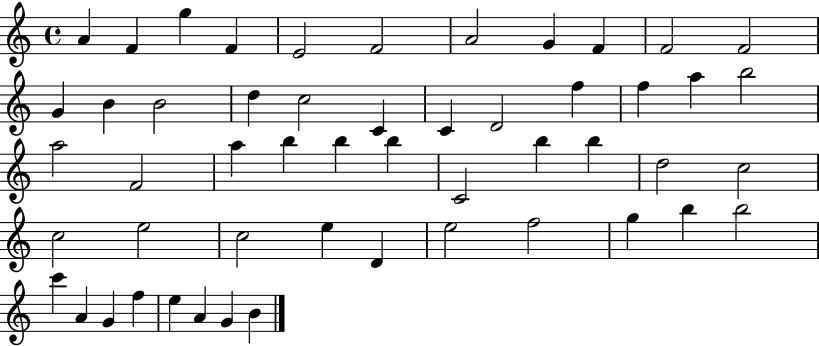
{
  \clef treble
  \time 4/4
  \defaultTimeSignature
  \key c \major
  a'4 f'4 g''4 f'4 | e'2 f'2 | a'2 g'4 f'4 | f'2 f'2 | \break g'4 b'4 b'2 | d''4 c''2 c'4 | c'4 d'2 f''4 | f''4 a''4 b''2 | \break a''2 f'2 | a''4 b''4 b''4 b''4 | c'2 b''4 b''4 | d''2 c''2 | \break c''2 e''2 | c''2 e''4 d'4 | e''2 f''2 | g''4 b''4 b''2 | \break c'''4 a'4 g'4 f''4 | e''4 a'4 g'4 b'4 | \bar "|."
}